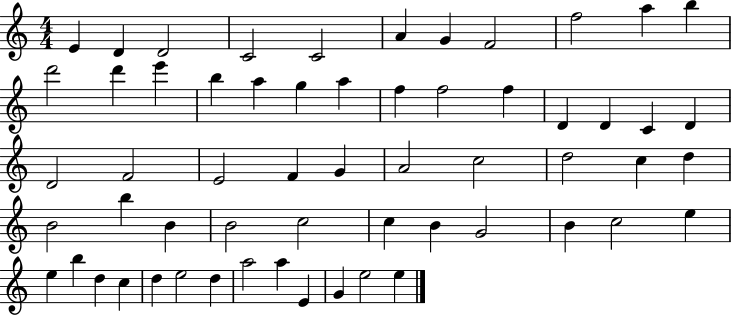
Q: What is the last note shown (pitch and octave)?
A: E5